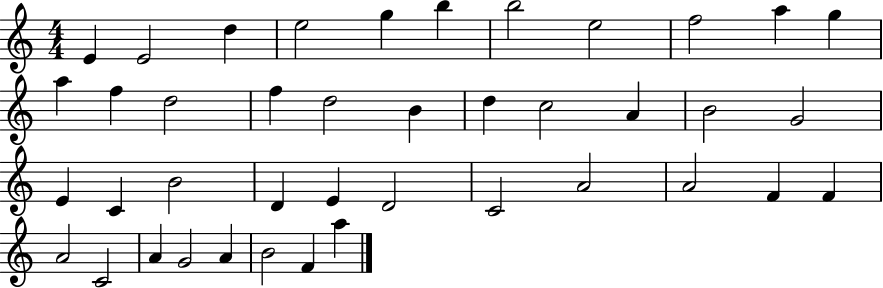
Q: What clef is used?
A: treble